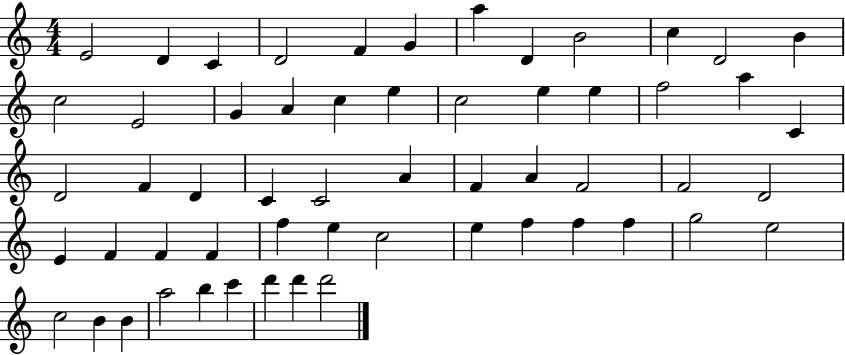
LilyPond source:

{
  \clef treble
  \numericTimeSignature
  \time 4/4
  \key c \major
  e'2 d'4 c'4 | d'2 f'4 g'4 | a''4 d'4 b'2 | c''4 d'2 b'4 | \break c''2 e'2 | g'4 a'4 c''4 e''4 | c''2 e''4 e''4 | f''2 a''4 c'4 | \break d'2 f'4 d'4 | c'4 c'2 a'4 | f'4 a'4 f'2 | f'2 d'2 | \break e'4 f'4 f'4 f'4 | f''4 e''4 c''2 | e''4 f''4 f''4 f''4 | g''2 e''2 | \break c''2 b'4 b'4 | a''2 b''4 c'''4 | d'''4 d'''4 d'''2 | \bar "|."
}